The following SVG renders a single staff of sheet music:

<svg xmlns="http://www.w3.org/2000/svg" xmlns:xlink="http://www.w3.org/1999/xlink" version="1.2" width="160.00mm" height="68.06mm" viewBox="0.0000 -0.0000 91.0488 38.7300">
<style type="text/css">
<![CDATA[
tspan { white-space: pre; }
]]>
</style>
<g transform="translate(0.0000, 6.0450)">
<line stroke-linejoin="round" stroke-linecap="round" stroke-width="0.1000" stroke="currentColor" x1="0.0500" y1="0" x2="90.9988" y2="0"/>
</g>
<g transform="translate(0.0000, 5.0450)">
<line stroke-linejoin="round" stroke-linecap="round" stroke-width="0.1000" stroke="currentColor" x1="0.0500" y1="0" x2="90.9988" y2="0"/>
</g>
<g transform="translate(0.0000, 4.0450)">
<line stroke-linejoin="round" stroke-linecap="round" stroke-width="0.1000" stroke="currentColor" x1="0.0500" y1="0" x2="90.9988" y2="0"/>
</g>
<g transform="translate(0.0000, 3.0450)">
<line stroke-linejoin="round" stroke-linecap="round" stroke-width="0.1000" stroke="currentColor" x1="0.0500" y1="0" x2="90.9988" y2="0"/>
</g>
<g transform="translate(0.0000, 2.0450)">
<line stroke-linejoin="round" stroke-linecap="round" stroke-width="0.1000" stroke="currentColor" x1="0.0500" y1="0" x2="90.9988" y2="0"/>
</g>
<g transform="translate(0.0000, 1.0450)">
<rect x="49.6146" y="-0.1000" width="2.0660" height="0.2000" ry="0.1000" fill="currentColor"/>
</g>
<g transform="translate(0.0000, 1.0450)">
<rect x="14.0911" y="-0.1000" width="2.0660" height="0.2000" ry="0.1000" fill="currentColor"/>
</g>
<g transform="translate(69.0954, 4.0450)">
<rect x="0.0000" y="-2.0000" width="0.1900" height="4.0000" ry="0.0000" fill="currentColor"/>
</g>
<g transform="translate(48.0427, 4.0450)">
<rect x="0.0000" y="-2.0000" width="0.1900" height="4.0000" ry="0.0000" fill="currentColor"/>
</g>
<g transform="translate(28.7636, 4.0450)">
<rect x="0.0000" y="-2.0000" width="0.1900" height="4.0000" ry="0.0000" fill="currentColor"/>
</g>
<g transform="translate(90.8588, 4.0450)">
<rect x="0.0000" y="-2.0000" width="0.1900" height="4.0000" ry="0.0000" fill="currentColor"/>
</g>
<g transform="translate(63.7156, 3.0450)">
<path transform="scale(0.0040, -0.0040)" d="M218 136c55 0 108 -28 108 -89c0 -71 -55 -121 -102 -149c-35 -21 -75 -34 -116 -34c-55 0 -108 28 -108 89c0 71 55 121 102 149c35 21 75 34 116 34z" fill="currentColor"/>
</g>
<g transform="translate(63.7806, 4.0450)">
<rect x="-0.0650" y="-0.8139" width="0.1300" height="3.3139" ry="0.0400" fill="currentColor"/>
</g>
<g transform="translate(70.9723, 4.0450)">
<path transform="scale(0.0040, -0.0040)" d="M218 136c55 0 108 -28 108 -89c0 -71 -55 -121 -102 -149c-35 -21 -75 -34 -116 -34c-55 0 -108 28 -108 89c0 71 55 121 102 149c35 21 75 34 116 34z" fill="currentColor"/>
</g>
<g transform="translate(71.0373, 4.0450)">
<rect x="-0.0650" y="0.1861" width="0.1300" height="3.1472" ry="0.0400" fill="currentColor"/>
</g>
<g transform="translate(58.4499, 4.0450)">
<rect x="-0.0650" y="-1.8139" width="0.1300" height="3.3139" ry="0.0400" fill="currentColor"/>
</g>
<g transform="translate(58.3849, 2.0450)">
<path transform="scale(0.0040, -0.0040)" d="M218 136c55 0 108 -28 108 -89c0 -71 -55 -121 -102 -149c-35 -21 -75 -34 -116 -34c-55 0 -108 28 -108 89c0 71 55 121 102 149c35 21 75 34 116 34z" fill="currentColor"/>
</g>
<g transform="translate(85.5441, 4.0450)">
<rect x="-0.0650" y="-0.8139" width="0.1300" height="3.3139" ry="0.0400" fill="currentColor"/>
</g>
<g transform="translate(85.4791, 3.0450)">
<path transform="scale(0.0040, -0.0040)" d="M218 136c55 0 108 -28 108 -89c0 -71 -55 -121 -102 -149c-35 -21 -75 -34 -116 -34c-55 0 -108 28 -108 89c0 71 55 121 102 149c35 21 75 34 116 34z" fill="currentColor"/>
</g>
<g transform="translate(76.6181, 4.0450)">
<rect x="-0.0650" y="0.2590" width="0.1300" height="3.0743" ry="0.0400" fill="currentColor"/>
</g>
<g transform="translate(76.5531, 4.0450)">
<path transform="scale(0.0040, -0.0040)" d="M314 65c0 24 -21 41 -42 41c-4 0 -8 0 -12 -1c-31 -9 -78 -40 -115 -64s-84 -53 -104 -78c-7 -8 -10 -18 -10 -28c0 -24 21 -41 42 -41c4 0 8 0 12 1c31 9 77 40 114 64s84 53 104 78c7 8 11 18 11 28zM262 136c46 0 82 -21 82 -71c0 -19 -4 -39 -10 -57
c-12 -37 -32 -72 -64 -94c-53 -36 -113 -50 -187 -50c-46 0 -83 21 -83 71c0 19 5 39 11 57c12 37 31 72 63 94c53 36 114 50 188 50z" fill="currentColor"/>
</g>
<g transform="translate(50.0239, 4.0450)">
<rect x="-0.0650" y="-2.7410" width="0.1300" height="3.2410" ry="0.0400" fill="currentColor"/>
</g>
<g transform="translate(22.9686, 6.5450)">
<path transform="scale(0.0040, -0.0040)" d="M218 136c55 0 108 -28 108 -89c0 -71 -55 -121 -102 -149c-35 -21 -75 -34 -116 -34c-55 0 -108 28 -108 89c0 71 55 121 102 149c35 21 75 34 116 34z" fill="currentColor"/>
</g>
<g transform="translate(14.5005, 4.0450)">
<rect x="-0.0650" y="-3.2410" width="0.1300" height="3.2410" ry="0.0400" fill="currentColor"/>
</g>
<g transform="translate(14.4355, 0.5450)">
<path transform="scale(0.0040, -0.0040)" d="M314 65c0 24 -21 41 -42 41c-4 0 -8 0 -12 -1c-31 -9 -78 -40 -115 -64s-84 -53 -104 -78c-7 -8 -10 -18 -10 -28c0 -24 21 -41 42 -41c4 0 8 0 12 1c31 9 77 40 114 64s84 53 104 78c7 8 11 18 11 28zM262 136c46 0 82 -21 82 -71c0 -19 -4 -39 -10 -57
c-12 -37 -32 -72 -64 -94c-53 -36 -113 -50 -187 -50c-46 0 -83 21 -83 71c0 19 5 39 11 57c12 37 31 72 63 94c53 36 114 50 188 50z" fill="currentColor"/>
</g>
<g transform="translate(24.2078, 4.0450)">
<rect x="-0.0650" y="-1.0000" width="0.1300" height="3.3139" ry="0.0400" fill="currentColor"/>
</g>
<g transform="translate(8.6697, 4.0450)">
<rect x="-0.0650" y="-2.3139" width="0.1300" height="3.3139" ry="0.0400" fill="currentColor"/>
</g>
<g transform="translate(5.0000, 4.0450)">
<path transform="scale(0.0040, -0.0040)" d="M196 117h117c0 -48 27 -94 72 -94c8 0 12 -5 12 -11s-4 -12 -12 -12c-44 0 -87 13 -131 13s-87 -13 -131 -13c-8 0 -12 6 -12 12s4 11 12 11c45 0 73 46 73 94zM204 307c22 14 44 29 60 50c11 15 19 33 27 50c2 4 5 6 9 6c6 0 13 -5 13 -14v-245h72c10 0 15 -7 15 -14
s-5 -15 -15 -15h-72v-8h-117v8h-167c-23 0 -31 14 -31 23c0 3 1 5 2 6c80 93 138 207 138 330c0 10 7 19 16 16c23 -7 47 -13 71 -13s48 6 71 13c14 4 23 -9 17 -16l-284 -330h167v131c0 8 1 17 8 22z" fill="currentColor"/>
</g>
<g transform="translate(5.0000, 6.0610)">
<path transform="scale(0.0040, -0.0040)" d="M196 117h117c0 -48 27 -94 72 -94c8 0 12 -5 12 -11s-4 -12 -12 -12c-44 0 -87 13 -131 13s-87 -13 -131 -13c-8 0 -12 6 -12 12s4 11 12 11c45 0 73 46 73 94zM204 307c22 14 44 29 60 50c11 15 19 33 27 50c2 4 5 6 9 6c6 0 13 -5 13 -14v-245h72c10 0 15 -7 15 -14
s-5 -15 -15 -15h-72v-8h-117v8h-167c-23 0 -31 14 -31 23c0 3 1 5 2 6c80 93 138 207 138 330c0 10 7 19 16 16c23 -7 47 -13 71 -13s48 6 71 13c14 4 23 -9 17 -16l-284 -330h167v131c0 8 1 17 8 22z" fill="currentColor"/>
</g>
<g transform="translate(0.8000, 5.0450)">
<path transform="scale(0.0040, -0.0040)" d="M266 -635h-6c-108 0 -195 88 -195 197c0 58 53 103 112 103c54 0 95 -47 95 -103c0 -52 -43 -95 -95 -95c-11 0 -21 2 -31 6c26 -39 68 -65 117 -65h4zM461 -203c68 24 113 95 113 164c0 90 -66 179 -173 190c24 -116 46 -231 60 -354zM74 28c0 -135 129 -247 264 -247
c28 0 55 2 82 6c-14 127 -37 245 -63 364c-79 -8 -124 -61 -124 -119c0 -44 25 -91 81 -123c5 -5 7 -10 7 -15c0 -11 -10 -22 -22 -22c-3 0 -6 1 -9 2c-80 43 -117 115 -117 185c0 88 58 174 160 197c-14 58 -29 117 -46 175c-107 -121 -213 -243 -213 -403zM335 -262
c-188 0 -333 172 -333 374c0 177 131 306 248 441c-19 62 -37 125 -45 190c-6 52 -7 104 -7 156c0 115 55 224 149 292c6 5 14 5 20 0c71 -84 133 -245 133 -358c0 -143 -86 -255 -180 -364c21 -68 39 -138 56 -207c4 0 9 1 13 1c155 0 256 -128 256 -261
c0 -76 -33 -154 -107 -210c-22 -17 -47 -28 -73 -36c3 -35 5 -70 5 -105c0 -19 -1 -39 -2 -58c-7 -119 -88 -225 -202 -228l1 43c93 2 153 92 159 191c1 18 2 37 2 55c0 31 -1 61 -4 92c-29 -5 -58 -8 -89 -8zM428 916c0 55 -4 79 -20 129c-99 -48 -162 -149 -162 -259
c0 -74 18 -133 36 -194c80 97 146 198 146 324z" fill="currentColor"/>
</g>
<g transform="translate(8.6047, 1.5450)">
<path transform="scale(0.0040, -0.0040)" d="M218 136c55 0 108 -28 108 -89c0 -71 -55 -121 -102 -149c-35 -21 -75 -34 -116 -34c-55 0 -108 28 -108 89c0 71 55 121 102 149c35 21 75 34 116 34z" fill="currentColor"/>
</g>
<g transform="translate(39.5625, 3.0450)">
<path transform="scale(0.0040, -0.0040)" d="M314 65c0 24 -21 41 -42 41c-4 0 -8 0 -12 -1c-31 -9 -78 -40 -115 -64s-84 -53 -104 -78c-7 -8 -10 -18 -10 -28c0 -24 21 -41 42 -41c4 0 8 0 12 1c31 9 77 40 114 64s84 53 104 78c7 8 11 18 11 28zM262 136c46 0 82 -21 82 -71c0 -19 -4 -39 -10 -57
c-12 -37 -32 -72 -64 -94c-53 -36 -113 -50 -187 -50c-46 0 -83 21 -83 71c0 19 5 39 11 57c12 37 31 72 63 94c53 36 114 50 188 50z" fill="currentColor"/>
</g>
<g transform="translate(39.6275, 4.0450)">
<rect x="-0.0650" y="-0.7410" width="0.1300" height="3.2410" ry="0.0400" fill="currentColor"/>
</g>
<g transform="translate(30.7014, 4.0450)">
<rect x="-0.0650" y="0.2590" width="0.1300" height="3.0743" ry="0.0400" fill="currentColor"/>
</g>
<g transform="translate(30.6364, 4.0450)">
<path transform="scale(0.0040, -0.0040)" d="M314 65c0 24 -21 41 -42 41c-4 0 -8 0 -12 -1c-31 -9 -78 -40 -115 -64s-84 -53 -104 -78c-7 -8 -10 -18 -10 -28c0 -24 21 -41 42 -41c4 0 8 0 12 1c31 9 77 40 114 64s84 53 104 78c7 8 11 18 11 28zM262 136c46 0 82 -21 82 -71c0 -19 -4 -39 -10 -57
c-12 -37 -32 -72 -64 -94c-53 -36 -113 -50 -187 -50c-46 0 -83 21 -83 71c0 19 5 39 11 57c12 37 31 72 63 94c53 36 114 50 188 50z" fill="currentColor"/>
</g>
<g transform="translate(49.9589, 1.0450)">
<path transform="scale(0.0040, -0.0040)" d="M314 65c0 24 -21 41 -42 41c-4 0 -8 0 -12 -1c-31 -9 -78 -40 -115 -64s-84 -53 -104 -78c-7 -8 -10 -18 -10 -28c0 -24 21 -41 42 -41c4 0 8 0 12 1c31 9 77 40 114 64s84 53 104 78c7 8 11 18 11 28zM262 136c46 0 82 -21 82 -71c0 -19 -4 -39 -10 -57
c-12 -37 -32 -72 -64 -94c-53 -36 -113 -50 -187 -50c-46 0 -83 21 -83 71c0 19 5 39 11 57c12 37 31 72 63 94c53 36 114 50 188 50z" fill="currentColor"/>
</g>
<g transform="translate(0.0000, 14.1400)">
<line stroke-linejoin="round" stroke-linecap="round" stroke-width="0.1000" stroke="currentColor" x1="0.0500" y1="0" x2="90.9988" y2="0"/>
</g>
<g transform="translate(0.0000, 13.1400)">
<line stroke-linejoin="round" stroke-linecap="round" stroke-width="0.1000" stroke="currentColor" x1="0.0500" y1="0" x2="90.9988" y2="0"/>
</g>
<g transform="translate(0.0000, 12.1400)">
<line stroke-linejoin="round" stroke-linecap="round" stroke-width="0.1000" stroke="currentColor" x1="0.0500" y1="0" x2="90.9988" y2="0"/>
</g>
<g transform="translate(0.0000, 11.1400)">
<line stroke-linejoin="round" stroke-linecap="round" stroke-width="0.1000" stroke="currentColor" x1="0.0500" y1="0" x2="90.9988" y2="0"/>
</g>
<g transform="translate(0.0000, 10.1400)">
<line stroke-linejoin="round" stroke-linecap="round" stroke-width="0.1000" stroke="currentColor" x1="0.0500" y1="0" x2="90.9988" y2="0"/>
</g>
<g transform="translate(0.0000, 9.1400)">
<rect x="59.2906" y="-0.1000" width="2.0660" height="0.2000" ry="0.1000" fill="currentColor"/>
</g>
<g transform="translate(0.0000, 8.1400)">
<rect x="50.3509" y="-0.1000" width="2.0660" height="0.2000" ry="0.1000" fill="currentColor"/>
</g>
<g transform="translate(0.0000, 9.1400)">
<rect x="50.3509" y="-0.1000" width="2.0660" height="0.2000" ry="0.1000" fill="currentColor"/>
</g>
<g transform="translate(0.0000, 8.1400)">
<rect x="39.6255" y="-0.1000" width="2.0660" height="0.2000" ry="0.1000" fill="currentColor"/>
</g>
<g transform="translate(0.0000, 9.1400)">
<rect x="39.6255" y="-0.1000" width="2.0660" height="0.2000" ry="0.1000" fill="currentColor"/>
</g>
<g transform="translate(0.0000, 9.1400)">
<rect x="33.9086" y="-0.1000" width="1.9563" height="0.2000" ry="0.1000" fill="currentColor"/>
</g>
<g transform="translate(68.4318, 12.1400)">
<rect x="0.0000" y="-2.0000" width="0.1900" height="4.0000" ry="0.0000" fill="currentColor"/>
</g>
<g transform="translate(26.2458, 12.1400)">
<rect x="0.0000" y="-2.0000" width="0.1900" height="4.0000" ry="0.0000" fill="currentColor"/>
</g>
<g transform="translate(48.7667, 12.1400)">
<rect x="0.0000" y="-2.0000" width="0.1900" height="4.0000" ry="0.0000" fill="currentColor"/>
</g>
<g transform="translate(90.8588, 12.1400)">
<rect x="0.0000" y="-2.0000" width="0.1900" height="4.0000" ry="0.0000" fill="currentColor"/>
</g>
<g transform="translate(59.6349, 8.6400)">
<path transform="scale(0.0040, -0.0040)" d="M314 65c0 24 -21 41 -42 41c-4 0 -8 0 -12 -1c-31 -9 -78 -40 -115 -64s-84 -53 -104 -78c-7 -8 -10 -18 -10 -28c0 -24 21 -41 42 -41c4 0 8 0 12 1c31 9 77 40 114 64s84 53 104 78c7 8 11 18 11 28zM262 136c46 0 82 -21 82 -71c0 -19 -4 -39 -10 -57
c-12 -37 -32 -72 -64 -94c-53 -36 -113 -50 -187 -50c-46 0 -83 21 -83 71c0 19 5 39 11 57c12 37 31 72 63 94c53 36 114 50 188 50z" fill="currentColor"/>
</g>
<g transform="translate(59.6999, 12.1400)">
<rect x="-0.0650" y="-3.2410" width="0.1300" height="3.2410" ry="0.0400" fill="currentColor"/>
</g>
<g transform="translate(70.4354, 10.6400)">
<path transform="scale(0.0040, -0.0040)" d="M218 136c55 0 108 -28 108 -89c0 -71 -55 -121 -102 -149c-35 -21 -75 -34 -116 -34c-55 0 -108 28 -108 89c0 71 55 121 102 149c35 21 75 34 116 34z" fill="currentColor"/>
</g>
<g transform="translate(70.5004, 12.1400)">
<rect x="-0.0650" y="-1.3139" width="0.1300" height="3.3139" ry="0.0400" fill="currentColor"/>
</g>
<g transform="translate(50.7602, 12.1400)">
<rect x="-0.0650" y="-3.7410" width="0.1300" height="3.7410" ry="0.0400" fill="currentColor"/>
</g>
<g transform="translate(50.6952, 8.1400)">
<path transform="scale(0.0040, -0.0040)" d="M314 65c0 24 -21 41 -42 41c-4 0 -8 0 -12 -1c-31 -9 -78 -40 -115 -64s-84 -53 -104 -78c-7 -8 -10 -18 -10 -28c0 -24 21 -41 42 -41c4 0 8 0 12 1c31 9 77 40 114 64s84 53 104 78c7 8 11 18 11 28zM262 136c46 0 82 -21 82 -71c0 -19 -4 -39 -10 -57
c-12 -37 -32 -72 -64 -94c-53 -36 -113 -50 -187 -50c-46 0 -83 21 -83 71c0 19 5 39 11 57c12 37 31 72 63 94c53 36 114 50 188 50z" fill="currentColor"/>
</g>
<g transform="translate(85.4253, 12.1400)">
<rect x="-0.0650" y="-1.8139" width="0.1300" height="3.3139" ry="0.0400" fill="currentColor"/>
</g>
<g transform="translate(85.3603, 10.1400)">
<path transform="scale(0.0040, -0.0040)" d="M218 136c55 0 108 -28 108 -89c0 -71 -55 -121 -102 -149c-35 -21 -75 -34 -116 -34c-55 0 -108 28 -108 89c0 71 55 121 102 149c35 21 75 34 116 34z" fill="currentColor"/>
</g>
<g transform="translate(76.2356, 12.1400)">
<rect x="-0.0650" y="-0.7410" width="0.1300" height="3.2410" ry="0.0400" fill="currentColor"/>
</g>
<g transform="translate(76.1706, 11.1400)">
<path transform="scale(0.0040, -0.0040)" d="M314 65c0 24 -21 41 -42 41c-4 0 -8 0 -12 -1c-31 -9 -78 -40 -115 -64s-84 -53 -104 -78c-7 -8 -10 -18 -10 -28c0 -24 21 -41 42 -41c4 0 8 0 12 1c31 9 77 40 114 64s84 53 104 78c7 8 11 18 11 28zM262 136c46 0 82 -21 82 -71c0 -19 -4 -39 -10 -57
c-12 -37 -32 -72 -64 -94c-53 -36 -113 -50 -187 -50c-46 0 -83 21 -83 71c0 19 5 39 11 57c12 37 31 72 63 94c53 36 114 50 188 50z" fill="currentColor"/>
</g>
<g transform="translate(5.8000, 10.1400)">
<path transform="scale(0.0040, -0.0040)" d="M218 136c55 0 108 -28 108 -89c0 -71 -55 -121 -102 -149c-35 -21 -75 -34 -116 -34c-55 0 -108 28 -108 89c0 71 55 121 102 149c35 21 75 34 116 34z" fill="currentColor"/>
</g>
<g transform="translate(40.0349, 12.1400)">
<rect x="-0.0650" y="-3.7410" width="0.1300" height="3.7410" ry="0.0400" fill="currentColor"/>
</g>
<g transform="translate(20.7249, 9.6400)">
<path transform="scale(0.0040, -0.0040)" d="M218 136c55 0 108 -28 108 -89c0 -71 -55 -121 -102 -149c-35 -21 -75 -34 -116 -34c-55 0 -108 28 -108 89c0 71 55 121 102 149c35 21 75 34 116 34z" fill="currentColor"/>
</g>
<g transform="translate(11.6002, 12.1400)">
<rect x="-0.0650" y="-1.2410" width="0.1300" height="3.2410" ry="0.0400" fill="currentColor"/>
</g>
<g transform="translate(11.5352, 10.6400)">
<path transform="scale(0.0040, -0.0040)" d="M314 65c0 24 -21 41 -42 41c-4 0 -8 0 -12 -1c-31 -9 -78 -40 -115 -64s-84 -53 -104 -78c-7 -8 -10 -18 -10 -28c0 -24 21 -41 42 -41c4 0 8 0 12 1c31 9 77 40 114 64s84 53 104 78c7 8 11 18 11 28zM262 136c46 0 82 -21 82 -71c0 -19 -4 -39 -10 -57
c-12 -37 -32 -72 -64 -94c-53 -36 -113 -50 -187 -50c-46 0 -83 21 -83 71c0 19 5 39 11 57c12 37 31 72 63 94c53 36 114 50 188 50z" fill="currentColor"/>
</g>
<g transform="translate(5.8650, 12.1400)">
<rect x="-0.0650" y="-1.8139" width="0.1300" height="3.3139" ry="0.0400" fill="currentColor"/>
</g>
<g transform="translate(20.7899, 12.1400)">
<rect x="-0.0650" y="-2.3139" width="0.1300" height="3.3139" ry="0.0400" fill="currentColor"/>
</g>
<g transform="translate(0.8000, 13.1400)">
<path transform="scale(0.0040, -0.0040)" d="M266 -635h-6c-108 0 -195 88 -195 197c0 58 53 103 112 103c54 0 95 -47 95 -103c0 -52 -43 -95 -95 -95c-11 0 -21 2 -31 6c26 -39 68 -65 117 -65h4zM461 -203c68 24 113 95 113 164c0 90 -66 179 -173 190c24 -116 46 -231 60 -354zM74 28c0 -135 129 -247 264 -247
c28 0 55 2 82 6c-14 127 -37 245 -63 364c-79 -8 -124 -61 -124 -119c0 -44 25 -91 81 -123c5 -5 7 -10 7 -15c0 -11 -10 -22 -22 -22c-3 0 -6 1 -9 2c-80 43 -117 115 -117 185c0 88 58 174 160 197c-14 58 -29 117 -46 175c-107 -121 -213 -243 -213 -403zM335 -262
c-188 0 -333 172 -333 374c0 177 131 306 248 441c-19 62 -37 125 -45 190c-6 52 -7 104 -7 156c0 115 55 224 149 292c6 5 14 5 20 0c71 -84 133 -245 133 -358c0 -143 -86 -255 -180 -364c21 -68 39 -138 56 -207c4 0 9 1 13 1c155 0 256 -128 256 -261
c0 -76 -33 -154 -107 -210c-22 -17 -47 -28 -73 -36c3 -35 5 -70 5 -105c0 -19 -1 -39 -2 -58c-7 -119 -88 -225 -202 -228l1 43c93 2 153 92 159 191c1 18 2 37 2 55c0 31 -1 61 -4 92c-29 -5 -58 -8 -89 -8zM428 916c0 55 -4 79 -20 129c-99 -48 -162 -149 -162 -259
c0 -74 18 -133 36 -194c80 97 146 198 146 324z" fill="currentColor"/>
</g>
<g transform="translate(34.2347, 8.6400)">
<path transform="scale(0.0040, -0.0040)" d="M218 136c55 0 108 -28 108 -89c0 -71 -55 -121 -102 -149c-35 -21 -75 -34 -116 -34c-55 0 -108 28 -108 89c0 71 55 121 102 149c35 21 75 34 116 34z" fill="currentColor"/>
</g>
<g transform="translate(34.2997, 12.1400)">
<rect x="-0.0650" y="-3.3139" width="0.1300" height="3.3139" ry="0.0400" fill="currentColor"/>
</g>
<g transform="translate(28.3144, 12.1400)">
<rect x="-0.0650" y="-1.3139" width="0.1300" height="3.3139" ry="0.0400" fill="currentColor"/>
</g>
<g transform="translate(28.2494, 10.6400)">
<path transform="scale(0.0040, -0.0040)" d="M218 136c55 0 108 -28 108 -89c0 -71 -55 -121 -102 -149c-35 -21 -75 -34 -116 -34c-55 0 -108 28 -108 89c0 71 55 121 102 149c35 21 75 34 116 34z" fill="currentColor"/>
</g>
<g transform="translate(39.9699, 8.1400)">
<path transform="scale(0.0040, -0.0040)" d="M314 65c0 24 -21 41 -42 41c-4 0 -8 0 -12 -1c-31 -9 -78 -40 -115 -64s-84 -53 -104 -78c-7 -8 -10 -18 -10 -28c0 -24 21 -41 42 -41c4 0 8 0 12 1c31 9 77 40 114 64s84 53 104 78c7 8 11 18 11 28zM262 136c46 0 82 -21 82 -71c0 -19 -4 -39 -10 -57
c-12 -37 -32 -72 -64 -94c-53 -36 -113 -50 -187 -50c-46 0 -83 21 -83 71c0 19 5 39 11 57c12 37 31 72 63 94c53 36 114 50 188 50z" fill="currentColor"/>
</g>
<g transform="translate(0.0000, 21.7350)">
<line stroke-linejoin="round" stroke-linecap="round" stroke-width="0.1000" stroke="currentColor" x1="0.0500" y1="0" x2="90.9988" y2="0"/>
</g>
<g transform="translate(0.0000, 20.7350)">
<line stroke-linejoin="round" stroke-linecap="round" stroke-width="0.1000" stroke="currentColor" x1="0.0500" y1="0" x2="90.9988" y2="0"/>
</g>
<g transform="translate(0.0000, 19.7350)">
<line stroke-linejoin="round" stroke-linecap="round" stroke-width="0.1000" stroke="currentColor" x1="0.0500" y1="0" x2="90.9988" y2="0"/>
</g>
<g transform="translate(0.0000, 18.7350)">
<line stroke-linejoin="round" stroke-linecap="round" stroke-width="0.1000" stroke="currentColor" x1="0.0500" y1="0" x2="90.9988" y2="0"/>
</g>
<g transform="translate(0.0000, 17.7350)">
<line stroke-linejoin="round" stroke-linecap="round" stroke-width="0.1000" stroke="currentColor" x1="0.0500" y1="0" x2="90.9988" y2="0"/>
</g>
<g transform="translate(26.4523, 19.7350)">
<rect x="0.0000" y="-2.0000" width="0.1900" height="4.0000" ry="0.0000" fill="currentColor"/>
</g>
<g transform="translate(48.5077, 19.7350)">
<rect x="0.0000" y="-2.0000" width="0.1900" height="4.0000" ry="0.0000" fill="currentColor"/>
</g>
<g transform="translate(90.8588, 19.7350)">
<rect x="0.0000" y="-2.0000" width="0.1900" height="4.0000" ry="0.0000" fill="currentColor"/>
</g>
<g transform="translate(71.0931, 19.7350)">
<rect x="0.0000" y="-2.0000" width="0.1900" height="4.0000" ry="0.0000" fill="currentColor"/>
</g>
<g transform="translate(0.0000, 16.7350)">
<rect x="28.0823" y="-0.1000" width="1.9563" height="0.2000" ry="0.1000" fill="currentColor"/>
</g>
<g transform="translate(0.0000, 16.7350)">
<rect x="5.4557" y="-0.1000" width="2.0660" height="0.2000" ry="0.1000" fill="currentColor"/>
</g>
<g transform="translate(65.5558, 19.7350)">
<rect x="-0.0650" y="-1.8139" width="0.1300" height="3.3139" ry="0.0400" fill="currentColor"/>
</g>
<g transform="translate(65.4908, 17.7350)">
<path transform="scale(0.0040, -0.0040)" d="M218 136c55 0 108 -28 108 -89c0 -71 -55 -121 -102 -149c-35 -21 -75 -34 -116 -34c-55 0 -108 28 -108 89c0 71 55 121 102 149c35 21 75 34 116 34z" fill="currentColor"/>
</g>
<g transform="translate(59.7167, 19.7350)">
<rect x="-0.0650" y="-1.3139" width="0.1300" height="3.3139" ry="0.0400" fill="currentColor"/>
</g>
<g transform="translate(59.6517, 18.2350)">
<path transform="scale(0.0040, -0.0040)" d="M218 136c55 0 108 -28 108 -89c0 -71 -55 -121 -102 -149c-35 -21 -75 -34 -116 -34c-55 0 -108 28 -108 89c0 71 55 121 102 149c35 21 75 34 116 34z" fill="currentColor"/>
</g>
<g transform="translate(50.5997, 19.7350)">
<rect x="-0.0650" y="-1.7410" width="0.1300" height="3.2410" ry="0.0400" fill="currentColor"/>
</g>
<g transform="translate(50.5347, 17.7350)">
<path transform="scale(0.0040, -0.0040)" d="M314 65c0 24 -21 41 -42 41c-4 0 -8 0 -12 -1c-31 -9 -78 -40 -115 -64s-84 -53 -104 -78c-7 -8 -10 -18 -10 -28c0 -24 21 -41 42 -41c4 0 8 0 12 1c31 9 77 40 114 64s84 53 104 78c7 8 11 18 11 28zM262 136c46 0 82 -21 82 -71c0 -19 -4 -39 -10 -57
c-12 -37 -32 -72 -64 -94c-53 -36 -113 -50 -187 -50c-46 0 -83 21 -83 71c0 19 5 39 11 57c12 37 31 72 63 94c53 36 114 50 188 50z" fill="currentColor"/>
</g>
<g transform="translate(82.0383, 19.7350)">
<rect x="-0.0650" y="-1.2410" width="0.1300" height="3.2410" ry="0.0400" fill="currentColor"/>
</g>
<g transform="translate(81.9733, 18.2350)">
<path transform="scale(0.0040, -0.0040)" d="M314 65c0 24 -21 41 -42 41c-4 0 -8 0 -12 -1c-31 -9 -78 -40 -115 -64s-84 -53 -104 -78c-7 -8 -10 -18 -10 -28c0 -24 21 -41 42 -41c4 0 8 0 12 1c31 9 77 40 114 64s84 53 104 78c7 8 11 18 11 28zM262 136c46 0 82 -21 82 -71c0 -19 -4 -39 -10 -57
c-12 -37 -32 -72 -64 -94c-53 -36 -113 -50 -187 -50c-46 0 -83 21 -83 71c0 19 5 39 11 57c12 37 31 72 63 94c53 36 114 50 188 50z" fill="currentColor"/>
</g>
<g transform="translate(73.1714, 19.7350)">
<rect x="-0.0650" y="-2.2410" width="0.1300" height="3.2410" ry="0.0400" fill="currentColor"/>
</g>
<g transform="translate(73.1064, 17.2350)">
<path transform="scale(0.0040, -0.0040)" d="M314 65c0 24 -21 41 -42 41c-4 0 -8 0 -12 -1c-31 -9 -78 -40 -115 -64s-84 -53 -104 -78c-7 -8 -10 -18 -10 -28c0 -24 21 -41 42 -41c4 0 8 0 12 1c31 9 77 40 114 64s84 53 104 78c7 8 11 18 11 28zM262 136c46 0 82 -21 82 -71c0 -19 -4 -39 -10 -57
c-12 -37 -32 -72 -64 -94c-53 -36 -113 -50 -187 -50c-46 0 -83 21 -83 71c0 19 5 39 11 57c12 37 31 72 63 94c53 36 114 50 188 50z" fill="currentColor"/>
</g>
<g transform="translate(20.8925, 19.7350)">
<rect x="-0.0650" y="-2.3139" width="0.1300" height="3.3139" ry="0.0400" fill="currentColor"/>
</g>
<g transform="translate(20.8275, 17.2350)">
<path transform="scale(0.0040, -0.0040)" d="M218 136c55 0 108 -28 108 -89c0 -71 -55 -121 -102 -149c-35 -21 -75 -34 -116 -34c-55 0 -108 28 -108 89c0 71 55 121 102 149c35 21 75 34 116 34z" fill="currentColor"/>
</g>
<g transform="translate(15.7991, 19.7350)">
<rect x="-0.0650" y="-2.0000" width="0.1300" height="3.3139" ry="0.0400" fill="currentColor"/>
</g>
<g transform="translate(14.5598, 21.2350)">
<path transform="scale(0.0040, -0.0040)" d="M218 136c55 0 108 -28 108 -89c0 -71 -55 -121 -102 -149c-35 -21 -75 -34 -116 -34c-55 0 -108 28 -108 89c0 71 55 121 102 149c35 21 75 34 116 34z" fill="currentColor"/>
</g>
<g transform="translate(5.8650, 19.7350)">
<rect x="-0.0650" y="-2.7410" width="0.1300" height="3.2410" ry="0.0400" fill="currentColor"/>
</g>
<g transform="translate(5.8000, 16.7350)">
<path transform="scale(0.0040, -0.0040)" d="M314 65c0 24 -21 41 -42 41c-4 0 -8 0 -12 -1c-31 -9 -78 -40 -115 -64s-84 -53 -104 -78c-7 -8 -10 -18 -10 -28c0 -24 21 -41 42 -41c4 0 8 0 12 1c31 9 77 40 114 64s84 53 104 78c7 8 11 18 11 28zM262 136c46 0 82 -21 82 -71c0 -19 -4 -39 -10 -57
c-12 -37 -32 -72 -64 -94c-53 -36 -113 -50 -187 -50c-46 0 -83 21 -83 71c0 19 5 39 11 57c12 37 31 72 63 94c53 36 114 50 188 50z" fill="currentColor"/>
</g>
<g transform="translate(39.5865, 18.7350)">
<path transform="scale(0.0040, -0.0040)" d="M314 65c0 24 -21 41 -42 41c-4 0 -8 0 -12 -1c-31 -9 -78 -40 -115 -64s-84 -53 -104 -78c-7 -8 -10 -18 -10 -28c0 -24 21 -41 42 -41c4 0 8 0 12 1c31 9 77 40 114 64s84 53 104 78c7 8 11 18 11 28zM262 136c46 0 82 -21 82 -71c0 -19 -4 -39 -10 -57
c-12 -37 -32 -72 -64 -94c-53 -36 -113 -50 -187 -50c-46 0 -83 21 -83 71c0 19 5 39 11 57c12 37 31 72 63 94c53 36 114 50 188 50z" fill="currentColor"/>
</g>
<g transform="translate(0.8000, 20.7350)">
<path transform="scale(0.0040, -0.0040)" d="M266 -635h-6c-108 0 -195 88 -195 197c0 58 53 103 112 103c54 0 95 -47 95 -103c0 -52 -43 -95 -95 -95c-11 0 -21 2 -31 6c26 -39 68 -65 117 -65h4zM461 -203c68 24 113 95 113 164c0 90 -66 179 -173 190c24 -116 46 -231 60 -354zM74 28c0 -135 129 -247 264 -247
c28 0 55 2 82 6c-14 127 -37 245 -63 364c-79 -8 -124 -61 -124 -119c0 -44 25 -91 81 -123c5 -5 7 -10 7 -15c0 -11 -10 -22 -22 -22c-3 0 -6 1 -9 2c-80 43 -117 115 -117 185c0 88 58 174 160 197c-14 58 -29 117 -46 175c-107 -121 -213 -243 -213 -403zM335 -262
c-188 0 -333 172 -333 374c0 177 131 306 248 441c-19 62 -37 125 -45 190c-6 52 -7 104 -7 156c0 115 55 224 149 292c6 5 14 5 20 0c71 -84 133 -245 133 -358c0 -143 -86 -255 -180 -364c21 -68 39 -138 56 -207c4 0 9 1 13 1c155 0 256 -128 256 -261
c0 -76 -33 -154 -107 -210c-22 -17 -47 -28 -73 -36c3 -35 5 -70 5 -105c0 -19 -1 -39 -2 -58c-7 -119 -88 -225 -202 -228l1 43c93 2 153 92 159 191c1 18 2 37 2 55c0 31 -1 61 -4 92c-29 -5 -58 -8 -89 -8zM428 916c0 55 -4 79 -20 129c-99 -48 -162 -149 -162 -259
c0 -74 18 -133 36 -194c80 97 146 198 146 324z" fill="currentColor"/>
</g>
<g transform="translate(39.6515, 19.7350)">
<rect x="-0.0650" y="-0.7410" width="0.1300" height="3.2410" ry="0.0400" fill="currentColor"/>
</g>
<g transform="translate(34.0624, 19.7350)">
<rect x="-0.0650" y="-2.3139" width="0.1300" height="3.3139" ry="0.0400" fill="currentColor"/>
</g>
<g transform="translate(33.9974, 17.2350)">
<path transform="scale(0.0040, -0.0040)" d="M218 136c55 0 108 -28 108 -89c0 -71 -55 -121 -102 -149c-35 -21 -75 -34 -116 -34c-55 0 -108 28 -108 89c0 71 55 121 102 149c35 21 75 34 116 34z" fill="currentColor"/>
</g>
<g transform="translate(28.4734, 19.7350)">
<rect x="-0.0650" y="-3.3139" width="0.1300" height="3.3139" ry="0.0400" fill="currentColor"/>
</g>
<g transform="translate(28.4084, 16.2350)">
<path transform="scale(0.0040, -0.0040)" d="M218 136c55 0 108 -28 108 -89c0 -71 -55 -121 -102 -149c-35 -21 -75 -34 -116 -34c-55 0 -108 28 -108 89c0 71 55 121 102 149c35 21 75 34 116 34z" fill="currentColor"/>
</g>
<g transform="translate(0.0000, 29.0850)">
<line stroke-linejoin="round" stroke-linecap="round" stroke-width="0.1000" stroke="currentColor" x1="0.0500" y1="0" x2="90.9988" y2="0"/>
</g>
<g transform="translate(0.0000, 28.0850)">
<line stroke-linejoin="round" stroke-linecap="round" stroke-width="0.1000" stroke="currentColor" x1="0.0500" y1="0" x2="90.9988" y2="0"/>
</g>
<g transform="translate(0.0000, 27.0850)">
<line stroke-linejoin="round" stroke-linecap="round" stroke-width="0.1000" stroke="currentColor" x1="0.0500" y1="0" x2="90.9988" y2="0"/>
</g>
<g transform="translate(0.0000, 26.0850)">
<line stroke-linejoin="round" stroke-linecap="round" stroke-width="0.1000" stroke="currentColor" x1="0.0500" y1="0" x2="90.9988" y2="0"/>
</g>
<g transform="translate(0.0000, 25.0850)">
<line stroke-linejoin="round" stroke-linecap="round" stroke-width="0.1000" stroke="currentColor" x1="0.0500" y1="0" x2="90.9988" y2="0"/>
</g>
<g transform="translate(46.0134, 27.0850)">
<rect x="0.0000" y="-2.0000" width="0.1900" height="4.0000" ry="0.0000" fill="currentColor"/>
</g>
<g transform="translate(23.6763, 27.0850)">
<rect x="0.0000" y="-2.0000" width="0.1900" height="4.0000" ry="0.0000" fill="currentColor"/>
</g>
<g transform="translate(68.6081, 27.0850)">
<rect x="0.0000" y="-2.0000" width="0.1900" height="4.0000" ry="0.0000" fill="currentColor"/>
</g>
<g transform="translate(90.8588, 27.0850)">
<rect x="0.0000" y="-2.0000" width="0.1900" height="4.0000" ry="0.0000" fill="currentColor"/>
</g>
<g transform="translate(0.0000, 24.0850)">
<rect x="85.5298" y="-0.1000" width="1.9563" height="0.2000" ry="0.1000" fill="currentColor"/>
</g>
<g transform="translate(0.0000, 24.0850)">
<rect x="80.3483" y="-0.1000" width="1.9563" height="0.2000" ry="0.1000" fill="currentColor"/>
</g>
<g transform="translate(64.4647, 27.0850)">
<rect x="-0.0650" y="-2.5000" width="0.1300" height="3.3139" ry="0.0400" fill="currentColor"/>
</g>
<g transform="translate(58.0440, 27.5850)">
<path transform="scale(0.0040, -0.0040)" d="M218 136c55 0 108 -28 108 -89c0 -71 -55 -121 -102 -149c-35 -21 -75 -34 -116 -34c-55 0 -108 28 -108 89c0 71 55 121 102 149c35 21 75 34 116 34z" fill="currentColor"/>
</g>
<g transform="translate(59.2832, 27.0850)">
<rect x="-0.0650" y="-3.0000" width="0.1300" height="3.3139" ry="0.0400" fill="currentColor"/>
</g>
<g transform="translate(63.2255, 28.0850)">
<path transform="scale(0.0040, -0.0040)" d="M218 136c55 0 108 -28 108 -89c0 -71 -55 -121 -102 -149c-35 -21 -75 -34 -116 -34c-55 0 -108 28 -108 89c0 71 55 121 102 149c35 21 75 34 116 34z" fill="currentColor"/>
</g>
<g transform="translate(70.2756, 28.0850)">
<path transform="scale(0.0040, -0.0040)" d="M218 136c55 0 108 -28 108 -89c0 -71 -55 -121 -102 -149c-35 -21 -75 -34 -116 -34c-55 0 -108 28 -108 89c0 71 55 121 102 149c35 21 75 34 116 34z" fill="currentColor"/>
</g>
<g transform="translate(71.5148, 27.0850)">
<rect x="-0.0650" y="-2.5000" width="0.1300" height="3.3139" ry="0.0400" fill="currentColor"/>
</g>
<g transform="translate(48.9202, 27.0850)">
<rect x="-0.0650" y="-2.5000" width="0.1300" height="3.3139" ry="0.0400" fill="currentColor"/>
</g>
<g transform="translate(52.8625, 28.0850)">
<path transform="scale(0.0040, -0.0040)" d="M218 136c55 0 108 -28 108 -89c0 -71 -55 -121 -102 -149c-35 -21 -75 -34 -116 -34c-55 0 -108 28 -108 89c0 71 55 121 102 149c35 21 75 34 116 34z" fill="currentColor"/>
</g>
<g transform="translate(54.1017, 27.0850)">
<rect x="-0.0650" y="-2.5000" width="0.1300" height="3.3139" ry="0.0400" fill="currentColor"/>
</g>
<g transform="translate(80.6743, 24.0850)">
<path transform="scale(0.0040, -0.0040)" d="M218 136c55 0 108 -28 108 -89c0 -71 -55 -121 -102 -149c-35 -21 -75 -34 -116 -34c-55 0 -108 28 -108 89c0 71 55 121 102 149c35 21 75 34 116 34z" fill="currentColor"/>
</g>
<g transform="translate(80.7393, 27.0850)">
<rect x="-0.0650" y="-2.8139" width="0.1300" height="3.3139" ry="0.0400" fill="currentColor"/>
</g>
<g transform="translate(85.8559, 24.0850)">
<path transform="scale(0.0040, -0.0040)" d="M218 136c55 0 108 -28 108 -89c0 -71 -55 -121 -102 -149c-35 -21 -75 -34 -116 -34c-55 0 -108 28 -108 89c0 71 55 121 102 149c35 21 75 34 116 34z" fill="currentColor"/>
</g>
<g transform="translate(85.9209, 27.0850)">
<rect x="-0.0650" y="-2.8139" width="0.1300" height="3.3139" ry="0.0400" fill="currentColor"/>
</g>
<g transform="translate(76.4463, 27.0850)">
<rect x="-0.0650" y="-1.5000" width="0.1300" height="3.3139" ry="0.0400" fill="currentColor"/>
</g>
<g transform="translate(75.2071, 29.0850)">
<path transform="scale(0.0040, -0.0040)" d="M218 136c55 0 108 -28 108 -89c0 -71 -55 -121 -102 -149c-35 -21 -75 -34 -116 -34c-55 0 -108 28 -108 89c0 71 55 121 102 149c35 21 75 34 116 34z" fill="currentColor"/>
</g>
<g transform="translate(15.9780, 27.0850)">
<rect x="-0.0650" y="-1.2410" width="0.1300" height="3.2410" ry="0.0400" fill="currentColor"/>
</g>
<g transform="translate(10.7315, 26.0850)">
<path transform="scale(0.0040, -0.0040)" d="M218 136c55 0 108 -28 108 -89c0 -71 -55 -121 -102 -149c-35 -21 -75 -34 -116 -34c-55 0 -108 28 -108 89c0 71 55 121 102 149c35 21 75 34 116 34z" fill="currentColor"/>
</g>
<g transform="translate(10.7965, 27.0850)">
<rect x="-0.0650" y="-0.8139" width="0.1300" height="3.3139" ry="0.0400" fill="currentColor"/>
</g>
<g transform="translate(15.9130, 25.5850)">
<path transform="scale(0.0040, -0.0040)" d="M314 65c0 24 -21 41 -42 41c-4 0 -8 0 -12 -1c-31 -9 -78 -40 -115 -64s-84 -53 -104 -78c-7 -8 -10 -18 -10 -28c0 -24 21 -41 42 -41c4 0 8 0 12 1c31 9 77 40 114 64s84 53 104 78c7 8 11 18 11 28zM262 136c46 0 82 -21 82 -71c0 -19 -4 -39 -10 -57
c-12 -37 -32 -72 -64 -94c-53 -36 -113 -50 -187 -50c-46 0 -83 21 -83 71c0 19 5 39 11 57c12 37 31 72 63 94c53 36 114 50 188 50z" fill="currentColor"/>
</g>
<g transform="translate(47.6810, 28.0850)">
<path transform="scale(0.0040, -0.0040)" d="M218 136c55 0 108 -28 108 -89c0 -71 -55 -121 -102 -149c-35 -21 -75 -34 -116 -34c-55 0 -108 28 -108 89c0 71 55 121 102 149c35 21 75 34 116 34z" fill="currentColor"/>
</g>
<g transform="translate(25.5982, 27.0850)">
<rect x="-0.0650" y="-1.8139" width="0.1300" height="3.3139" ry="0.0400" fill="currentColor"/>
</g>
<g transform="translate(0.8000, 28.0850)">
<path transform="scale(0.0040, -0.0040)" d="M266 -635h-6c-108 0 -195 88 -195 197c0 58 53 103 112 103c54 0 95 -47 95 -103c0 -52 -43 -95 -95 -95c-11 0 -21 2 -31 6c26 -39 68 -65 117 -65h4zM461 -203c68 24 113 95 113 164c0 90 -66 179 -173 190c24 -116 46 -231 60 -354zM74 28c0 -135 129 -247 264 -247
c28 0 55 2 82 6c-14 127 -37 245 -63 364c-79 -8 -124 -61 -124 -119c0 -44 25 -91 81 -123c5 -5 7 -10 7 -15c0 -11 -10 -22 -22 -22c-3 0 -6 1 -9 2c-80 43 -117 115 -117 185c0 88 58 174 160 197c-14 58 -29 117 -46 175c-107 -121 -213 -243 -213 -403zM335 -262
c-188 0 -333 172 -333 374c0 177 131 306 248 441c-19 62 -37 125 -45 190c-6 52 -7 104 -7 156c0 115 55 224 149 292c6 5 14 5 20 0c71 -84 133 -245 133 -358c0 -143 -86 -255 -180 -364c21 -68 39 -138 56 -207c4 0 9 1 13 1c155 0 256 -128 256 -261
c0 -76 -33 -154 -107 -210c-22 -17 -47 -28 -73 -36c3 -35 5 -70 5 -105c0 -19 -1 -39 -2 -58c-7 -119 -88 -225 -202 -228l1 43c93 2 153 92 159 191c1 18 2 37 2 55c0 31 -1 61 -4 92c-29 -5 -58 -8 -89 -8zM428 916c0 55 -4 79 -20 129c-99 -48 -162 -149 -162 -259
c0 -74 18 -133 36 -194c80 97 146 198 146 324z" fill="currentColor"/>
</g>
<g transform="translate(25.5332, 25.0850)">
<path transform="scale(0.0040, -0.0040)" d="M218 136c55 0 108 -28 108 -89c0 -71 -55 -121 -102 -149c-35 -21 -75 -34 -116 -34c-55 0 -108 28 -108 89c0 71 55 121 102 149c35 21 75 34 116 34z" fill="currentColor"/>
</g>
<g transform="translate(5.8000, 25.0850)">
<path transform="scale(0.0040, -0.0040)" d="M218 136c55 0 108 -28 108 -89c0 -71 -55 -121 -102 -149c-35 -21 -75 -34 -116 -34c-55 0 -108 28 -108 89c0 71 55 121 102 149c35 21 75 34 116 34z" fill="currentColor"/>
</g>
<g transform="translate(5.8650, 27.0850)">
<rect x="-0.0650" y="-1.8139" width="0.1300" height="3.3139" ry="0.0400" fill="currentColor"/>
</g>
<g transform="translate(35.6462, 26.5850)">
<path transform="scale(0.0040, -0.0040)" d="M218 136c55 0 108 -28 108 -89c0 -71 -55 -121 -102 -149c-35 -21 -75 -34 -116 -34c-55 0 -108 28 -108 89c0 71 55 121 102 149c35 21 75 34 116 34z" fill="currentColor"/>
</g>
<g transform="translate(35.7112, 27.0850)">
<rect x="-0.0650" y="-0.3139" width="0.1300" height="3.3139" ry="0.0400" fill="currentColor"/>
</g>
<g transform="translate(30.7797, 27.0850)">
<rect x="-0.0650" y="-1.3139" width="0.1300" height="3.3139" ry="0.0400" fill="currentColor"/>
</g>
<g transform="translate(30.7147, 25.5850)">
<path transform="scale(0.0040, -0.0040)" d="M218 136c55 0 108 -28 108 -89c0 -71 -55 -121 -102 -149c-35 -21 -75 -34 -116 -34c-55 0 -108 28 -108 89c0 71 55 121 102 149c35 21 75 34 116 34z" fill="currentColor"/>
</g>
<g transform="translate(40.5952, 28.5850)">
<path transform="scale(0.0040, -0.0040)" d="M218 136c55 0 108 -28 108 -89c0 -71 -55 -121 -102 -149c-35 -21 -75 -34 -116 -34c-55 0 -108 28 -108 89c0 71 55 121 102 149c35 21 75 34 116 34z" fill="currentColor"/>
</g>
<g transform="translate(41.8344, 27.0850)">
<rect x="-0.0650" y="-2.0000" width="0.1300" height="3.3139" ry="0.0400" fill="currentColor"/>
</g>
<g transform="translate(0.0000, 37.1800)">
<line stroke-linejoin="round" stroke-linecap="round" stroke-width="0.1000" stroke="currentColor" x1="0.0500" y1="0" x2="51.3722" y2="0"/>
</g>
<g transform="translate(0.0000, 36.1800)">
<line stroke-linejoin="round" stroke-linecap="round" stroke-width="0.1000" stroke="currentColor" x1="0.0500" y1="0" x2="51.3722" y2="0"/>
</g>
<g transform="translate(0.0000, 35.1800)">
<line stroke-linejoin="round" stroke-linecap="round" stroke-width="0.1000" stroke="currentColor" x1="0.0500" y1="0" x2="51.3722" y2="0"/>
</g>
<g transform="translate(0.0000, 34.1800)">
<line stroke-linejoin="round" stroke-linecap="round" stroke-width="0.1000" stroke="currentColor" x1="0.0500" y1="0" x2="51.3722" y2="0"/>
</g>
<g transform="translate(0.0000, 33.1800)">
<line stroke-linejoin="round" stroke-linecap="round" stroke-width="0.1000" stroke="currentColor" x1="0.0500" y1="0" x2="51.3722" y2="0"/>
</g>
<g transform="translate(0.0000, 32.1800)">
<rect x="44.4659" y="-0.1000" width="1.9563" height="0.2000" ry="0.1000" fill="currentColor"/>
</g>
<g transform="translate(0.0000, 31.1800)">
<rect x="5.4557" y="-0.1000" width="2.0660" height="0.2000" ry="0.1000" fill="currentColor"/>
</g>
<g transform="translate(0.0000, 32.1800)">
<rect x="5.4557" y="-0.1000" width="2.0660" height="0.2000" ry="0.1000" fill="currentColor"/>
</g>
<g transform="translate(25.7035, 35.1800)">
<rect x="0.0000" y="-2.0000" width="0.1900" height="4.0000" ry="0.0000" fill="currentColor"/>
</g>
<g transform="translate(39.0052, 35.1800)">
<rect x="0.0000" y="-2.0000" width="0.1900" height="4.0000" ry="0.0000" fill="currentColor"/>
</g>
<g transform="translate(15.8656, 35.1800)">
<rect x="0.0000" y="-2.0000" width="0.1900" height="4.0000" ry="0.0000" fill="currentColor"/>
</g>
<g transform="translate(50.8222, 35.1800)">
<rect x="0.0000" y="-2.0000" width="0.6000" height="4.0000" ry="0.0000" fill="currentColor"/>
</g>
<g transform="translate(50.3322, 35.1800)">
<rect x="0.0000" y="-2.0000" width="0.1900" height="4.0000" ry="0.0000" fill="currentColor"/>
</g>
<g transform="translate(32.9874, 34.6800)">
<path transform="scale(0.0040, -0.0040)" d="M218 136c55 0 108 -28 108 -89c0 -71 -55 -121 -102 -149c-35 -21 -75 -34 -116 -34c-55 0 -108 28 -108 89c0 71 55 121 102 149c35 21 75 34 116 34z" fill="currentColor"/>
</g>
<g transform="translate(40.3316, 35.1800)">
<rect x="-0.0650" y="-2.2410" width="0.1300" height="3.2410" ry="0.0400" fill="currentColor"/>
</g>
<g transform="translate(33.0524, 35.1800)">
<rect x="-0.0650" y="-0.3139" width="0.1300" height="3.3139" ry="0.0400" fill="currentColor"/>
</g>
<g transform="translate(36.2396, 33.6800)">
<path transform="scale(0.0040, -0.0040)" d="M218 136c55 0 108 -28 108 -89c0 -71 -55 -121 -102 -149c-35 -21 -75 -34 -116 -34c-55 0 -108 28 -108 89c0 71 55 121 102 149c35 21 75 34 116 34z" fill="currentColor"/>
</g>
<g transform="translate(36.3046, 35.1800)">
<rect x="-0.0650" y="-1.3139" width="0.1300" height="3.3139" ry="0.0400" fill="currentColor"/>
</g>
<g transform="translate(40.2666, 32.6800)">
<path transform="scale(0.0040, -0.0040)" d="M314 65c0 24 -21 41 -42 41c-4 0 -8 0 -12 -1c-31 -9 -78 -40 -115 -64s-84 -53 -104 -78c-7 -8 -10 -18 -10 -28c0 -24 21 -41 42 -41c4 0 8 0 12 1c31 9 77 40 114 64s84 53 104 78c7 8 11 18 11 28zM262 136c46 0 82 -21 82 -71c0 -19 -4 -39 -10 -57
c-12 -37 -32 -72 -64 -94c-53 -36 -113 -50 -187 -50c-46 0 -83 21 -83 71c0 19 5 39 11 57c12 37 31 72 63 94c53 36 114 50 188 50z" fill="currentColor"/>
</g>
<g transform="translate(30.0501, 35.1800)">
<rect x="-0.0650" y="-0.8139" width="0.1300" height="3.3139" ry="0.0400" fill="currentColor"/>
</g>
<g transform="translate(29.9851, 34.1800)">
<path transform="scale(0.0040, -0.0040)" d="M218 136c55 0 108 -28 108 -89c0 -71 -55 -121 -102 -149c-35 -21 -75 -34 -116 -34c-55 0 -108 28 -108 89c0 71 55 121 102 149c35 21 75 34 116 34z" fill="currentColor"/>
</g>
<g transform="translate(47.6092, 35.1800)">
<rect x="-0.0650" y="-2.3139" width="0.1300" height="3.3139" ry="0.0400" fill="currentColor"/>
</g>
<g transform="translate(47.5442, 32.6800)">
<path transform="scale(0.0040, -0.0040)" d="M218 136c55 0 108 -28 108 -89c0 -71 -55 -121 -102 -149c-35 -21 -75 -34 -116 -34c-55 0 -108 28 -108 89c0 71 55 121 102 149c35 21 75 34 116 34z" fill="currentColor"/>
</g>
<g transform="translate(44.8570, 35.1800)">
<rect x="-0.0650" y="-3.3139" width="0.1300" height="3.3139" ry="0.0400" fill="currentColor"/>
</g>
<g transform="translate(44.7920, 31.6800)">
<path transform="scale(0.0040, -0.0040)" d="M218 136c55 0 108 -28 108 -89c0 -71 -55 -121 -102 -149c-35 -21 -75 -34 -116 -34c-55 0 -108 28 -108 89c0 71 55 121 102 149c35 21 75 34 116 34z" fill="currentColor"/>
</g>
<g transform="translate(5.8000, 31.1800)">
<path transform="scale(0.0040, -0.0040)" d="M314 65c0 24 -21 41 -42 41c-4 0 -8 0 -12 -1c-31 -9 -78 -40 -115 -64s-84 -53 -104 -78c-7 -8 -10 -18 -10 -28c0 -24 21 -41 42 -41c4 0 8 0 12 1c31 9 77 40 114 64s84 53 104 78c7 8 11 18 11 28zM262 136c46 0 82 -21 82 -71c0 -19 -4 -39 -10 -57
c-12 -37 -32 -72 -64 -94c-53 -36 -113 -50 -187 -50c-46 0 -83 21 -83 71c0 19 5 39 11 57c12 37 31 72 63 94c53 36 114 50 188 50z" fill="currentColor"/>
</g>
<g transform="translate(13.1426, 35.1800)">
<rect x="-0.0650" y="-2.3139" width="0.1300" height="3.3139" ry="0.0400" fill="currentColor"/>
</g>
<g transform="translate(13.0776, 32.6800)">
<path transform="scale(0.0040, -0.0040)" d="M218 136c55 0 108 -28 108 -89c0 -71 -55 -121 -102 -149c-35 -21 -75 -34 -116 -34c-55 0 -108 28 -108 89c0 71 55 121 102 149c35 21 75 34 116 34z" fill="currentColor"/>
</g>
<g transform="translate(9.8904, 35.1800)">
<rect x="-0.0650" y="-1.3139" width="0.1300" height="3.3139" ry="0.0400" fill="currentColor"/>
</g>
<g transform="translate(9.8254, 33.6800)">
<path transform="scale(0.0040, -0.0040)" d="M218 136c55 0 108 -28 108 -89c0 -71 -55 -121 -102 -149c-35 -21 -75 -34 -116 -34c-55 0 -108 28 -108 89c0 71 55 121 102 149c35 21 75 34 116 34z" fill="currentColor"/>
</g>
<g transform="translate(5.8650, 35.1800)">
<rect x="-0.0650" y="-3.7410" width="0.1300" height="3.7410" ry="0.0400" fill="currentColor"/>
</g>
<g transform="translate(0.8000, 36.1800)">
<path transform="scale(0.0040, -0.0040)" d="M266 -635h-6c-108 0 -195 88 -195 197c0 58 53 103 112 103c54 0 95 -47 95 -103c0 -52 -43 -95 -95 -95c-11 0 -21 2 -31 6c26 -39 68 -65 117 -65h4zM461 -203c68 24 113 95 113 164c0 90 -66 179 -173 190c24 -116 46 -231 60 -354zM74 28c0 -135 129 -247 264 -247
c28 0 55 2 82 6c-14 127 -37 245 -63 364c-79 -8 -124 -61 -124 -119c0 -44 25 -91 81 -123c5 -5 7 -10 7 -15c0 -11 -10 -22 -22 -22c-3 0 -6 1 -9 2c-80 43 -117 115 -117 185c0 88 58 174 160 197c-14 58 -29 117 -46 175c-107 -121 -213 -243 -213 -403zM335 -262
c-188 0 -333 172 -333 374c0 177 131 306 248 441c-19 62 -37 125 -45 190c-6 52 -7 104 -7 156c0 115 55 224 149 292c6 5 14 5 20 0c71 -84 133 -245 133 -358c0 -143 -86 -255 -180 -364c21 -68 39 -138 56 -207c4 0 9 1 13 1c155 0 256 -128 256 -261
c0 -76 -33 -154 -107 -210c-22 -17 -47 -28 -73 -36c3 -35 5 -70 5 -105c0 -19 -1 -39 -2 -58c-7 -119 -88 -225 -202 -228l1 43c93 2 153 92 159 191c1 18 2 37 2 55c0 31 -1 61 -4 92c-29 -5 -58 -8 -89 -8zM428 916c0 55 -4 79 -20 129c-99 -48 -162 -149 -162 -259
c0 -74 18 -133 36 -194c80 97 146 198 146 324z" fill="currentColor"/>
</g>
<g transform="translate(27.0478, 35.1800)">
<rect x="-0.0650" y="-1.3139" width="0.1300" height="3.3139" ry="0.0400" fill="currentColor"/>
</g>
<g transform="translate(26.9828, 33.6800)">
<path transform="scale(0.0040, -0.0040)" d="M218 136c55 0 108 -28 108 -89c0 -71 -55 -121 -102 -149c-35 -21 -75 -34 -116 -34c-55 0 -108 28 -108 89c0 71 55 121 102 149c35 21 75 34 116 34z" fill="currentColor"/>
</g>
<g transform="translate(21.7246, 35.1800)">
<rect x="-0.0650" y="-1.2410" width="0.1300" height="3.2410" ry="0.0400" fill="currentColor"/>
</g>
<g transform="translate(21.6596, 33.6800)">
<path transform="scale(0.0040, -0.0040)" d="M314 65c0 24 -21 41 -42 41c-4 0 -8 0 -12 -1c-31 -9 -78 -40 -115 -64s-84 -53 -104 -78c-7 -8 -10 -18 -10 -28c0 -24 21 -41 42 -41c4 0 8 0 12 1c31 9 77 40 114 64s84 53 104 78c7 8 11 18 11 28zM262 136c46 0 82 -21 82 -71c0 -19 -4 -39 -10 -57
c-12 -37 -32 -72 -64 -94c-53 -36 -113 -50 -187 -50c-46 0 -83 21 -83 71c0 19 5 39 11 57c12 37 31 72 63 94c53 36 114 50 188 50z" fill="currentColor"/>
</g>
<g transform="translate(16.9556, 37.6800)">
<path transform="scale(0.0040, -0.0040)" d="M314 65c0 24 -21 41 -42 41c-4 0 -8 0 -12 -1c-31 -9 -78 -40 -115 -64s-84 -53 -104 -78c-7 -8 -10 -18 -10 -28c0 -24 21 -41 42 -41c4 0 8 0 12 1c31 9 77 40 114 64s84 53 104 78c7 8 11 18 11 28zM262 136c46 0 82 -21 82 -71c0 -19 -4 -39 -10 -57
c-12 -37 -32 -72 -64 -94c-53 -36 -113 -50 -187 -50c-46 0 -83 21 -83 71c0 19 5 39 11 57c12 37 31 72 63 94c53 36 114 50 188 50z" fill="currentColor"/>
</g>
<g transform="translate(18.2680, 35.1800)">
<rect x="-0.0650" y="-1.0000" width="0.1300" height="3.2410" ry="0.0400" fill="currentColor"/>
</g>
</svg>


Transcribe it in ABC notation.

X:1
T:
M:4/4
L:1/8
K:C
g2 b4 D2 | B4 d4 | a4 f2 d2 | B2 B4 d2 |
f2 e4 g2 | e2 b2 c'4 | c'4 b4 | e2 d4 f2 |
a4 F2 g2 | b2 g2 d4 | f4 e2 f2 | g4 e4 |
f2 d2 e4 | f2 e2 c2 F2 | G2 G2 A2 G2 | G2 E2 a2 a2 |
c'4 e2 g2 | D4 e4 | e2 d2 c2 e2 | g4 b2 g2 |]